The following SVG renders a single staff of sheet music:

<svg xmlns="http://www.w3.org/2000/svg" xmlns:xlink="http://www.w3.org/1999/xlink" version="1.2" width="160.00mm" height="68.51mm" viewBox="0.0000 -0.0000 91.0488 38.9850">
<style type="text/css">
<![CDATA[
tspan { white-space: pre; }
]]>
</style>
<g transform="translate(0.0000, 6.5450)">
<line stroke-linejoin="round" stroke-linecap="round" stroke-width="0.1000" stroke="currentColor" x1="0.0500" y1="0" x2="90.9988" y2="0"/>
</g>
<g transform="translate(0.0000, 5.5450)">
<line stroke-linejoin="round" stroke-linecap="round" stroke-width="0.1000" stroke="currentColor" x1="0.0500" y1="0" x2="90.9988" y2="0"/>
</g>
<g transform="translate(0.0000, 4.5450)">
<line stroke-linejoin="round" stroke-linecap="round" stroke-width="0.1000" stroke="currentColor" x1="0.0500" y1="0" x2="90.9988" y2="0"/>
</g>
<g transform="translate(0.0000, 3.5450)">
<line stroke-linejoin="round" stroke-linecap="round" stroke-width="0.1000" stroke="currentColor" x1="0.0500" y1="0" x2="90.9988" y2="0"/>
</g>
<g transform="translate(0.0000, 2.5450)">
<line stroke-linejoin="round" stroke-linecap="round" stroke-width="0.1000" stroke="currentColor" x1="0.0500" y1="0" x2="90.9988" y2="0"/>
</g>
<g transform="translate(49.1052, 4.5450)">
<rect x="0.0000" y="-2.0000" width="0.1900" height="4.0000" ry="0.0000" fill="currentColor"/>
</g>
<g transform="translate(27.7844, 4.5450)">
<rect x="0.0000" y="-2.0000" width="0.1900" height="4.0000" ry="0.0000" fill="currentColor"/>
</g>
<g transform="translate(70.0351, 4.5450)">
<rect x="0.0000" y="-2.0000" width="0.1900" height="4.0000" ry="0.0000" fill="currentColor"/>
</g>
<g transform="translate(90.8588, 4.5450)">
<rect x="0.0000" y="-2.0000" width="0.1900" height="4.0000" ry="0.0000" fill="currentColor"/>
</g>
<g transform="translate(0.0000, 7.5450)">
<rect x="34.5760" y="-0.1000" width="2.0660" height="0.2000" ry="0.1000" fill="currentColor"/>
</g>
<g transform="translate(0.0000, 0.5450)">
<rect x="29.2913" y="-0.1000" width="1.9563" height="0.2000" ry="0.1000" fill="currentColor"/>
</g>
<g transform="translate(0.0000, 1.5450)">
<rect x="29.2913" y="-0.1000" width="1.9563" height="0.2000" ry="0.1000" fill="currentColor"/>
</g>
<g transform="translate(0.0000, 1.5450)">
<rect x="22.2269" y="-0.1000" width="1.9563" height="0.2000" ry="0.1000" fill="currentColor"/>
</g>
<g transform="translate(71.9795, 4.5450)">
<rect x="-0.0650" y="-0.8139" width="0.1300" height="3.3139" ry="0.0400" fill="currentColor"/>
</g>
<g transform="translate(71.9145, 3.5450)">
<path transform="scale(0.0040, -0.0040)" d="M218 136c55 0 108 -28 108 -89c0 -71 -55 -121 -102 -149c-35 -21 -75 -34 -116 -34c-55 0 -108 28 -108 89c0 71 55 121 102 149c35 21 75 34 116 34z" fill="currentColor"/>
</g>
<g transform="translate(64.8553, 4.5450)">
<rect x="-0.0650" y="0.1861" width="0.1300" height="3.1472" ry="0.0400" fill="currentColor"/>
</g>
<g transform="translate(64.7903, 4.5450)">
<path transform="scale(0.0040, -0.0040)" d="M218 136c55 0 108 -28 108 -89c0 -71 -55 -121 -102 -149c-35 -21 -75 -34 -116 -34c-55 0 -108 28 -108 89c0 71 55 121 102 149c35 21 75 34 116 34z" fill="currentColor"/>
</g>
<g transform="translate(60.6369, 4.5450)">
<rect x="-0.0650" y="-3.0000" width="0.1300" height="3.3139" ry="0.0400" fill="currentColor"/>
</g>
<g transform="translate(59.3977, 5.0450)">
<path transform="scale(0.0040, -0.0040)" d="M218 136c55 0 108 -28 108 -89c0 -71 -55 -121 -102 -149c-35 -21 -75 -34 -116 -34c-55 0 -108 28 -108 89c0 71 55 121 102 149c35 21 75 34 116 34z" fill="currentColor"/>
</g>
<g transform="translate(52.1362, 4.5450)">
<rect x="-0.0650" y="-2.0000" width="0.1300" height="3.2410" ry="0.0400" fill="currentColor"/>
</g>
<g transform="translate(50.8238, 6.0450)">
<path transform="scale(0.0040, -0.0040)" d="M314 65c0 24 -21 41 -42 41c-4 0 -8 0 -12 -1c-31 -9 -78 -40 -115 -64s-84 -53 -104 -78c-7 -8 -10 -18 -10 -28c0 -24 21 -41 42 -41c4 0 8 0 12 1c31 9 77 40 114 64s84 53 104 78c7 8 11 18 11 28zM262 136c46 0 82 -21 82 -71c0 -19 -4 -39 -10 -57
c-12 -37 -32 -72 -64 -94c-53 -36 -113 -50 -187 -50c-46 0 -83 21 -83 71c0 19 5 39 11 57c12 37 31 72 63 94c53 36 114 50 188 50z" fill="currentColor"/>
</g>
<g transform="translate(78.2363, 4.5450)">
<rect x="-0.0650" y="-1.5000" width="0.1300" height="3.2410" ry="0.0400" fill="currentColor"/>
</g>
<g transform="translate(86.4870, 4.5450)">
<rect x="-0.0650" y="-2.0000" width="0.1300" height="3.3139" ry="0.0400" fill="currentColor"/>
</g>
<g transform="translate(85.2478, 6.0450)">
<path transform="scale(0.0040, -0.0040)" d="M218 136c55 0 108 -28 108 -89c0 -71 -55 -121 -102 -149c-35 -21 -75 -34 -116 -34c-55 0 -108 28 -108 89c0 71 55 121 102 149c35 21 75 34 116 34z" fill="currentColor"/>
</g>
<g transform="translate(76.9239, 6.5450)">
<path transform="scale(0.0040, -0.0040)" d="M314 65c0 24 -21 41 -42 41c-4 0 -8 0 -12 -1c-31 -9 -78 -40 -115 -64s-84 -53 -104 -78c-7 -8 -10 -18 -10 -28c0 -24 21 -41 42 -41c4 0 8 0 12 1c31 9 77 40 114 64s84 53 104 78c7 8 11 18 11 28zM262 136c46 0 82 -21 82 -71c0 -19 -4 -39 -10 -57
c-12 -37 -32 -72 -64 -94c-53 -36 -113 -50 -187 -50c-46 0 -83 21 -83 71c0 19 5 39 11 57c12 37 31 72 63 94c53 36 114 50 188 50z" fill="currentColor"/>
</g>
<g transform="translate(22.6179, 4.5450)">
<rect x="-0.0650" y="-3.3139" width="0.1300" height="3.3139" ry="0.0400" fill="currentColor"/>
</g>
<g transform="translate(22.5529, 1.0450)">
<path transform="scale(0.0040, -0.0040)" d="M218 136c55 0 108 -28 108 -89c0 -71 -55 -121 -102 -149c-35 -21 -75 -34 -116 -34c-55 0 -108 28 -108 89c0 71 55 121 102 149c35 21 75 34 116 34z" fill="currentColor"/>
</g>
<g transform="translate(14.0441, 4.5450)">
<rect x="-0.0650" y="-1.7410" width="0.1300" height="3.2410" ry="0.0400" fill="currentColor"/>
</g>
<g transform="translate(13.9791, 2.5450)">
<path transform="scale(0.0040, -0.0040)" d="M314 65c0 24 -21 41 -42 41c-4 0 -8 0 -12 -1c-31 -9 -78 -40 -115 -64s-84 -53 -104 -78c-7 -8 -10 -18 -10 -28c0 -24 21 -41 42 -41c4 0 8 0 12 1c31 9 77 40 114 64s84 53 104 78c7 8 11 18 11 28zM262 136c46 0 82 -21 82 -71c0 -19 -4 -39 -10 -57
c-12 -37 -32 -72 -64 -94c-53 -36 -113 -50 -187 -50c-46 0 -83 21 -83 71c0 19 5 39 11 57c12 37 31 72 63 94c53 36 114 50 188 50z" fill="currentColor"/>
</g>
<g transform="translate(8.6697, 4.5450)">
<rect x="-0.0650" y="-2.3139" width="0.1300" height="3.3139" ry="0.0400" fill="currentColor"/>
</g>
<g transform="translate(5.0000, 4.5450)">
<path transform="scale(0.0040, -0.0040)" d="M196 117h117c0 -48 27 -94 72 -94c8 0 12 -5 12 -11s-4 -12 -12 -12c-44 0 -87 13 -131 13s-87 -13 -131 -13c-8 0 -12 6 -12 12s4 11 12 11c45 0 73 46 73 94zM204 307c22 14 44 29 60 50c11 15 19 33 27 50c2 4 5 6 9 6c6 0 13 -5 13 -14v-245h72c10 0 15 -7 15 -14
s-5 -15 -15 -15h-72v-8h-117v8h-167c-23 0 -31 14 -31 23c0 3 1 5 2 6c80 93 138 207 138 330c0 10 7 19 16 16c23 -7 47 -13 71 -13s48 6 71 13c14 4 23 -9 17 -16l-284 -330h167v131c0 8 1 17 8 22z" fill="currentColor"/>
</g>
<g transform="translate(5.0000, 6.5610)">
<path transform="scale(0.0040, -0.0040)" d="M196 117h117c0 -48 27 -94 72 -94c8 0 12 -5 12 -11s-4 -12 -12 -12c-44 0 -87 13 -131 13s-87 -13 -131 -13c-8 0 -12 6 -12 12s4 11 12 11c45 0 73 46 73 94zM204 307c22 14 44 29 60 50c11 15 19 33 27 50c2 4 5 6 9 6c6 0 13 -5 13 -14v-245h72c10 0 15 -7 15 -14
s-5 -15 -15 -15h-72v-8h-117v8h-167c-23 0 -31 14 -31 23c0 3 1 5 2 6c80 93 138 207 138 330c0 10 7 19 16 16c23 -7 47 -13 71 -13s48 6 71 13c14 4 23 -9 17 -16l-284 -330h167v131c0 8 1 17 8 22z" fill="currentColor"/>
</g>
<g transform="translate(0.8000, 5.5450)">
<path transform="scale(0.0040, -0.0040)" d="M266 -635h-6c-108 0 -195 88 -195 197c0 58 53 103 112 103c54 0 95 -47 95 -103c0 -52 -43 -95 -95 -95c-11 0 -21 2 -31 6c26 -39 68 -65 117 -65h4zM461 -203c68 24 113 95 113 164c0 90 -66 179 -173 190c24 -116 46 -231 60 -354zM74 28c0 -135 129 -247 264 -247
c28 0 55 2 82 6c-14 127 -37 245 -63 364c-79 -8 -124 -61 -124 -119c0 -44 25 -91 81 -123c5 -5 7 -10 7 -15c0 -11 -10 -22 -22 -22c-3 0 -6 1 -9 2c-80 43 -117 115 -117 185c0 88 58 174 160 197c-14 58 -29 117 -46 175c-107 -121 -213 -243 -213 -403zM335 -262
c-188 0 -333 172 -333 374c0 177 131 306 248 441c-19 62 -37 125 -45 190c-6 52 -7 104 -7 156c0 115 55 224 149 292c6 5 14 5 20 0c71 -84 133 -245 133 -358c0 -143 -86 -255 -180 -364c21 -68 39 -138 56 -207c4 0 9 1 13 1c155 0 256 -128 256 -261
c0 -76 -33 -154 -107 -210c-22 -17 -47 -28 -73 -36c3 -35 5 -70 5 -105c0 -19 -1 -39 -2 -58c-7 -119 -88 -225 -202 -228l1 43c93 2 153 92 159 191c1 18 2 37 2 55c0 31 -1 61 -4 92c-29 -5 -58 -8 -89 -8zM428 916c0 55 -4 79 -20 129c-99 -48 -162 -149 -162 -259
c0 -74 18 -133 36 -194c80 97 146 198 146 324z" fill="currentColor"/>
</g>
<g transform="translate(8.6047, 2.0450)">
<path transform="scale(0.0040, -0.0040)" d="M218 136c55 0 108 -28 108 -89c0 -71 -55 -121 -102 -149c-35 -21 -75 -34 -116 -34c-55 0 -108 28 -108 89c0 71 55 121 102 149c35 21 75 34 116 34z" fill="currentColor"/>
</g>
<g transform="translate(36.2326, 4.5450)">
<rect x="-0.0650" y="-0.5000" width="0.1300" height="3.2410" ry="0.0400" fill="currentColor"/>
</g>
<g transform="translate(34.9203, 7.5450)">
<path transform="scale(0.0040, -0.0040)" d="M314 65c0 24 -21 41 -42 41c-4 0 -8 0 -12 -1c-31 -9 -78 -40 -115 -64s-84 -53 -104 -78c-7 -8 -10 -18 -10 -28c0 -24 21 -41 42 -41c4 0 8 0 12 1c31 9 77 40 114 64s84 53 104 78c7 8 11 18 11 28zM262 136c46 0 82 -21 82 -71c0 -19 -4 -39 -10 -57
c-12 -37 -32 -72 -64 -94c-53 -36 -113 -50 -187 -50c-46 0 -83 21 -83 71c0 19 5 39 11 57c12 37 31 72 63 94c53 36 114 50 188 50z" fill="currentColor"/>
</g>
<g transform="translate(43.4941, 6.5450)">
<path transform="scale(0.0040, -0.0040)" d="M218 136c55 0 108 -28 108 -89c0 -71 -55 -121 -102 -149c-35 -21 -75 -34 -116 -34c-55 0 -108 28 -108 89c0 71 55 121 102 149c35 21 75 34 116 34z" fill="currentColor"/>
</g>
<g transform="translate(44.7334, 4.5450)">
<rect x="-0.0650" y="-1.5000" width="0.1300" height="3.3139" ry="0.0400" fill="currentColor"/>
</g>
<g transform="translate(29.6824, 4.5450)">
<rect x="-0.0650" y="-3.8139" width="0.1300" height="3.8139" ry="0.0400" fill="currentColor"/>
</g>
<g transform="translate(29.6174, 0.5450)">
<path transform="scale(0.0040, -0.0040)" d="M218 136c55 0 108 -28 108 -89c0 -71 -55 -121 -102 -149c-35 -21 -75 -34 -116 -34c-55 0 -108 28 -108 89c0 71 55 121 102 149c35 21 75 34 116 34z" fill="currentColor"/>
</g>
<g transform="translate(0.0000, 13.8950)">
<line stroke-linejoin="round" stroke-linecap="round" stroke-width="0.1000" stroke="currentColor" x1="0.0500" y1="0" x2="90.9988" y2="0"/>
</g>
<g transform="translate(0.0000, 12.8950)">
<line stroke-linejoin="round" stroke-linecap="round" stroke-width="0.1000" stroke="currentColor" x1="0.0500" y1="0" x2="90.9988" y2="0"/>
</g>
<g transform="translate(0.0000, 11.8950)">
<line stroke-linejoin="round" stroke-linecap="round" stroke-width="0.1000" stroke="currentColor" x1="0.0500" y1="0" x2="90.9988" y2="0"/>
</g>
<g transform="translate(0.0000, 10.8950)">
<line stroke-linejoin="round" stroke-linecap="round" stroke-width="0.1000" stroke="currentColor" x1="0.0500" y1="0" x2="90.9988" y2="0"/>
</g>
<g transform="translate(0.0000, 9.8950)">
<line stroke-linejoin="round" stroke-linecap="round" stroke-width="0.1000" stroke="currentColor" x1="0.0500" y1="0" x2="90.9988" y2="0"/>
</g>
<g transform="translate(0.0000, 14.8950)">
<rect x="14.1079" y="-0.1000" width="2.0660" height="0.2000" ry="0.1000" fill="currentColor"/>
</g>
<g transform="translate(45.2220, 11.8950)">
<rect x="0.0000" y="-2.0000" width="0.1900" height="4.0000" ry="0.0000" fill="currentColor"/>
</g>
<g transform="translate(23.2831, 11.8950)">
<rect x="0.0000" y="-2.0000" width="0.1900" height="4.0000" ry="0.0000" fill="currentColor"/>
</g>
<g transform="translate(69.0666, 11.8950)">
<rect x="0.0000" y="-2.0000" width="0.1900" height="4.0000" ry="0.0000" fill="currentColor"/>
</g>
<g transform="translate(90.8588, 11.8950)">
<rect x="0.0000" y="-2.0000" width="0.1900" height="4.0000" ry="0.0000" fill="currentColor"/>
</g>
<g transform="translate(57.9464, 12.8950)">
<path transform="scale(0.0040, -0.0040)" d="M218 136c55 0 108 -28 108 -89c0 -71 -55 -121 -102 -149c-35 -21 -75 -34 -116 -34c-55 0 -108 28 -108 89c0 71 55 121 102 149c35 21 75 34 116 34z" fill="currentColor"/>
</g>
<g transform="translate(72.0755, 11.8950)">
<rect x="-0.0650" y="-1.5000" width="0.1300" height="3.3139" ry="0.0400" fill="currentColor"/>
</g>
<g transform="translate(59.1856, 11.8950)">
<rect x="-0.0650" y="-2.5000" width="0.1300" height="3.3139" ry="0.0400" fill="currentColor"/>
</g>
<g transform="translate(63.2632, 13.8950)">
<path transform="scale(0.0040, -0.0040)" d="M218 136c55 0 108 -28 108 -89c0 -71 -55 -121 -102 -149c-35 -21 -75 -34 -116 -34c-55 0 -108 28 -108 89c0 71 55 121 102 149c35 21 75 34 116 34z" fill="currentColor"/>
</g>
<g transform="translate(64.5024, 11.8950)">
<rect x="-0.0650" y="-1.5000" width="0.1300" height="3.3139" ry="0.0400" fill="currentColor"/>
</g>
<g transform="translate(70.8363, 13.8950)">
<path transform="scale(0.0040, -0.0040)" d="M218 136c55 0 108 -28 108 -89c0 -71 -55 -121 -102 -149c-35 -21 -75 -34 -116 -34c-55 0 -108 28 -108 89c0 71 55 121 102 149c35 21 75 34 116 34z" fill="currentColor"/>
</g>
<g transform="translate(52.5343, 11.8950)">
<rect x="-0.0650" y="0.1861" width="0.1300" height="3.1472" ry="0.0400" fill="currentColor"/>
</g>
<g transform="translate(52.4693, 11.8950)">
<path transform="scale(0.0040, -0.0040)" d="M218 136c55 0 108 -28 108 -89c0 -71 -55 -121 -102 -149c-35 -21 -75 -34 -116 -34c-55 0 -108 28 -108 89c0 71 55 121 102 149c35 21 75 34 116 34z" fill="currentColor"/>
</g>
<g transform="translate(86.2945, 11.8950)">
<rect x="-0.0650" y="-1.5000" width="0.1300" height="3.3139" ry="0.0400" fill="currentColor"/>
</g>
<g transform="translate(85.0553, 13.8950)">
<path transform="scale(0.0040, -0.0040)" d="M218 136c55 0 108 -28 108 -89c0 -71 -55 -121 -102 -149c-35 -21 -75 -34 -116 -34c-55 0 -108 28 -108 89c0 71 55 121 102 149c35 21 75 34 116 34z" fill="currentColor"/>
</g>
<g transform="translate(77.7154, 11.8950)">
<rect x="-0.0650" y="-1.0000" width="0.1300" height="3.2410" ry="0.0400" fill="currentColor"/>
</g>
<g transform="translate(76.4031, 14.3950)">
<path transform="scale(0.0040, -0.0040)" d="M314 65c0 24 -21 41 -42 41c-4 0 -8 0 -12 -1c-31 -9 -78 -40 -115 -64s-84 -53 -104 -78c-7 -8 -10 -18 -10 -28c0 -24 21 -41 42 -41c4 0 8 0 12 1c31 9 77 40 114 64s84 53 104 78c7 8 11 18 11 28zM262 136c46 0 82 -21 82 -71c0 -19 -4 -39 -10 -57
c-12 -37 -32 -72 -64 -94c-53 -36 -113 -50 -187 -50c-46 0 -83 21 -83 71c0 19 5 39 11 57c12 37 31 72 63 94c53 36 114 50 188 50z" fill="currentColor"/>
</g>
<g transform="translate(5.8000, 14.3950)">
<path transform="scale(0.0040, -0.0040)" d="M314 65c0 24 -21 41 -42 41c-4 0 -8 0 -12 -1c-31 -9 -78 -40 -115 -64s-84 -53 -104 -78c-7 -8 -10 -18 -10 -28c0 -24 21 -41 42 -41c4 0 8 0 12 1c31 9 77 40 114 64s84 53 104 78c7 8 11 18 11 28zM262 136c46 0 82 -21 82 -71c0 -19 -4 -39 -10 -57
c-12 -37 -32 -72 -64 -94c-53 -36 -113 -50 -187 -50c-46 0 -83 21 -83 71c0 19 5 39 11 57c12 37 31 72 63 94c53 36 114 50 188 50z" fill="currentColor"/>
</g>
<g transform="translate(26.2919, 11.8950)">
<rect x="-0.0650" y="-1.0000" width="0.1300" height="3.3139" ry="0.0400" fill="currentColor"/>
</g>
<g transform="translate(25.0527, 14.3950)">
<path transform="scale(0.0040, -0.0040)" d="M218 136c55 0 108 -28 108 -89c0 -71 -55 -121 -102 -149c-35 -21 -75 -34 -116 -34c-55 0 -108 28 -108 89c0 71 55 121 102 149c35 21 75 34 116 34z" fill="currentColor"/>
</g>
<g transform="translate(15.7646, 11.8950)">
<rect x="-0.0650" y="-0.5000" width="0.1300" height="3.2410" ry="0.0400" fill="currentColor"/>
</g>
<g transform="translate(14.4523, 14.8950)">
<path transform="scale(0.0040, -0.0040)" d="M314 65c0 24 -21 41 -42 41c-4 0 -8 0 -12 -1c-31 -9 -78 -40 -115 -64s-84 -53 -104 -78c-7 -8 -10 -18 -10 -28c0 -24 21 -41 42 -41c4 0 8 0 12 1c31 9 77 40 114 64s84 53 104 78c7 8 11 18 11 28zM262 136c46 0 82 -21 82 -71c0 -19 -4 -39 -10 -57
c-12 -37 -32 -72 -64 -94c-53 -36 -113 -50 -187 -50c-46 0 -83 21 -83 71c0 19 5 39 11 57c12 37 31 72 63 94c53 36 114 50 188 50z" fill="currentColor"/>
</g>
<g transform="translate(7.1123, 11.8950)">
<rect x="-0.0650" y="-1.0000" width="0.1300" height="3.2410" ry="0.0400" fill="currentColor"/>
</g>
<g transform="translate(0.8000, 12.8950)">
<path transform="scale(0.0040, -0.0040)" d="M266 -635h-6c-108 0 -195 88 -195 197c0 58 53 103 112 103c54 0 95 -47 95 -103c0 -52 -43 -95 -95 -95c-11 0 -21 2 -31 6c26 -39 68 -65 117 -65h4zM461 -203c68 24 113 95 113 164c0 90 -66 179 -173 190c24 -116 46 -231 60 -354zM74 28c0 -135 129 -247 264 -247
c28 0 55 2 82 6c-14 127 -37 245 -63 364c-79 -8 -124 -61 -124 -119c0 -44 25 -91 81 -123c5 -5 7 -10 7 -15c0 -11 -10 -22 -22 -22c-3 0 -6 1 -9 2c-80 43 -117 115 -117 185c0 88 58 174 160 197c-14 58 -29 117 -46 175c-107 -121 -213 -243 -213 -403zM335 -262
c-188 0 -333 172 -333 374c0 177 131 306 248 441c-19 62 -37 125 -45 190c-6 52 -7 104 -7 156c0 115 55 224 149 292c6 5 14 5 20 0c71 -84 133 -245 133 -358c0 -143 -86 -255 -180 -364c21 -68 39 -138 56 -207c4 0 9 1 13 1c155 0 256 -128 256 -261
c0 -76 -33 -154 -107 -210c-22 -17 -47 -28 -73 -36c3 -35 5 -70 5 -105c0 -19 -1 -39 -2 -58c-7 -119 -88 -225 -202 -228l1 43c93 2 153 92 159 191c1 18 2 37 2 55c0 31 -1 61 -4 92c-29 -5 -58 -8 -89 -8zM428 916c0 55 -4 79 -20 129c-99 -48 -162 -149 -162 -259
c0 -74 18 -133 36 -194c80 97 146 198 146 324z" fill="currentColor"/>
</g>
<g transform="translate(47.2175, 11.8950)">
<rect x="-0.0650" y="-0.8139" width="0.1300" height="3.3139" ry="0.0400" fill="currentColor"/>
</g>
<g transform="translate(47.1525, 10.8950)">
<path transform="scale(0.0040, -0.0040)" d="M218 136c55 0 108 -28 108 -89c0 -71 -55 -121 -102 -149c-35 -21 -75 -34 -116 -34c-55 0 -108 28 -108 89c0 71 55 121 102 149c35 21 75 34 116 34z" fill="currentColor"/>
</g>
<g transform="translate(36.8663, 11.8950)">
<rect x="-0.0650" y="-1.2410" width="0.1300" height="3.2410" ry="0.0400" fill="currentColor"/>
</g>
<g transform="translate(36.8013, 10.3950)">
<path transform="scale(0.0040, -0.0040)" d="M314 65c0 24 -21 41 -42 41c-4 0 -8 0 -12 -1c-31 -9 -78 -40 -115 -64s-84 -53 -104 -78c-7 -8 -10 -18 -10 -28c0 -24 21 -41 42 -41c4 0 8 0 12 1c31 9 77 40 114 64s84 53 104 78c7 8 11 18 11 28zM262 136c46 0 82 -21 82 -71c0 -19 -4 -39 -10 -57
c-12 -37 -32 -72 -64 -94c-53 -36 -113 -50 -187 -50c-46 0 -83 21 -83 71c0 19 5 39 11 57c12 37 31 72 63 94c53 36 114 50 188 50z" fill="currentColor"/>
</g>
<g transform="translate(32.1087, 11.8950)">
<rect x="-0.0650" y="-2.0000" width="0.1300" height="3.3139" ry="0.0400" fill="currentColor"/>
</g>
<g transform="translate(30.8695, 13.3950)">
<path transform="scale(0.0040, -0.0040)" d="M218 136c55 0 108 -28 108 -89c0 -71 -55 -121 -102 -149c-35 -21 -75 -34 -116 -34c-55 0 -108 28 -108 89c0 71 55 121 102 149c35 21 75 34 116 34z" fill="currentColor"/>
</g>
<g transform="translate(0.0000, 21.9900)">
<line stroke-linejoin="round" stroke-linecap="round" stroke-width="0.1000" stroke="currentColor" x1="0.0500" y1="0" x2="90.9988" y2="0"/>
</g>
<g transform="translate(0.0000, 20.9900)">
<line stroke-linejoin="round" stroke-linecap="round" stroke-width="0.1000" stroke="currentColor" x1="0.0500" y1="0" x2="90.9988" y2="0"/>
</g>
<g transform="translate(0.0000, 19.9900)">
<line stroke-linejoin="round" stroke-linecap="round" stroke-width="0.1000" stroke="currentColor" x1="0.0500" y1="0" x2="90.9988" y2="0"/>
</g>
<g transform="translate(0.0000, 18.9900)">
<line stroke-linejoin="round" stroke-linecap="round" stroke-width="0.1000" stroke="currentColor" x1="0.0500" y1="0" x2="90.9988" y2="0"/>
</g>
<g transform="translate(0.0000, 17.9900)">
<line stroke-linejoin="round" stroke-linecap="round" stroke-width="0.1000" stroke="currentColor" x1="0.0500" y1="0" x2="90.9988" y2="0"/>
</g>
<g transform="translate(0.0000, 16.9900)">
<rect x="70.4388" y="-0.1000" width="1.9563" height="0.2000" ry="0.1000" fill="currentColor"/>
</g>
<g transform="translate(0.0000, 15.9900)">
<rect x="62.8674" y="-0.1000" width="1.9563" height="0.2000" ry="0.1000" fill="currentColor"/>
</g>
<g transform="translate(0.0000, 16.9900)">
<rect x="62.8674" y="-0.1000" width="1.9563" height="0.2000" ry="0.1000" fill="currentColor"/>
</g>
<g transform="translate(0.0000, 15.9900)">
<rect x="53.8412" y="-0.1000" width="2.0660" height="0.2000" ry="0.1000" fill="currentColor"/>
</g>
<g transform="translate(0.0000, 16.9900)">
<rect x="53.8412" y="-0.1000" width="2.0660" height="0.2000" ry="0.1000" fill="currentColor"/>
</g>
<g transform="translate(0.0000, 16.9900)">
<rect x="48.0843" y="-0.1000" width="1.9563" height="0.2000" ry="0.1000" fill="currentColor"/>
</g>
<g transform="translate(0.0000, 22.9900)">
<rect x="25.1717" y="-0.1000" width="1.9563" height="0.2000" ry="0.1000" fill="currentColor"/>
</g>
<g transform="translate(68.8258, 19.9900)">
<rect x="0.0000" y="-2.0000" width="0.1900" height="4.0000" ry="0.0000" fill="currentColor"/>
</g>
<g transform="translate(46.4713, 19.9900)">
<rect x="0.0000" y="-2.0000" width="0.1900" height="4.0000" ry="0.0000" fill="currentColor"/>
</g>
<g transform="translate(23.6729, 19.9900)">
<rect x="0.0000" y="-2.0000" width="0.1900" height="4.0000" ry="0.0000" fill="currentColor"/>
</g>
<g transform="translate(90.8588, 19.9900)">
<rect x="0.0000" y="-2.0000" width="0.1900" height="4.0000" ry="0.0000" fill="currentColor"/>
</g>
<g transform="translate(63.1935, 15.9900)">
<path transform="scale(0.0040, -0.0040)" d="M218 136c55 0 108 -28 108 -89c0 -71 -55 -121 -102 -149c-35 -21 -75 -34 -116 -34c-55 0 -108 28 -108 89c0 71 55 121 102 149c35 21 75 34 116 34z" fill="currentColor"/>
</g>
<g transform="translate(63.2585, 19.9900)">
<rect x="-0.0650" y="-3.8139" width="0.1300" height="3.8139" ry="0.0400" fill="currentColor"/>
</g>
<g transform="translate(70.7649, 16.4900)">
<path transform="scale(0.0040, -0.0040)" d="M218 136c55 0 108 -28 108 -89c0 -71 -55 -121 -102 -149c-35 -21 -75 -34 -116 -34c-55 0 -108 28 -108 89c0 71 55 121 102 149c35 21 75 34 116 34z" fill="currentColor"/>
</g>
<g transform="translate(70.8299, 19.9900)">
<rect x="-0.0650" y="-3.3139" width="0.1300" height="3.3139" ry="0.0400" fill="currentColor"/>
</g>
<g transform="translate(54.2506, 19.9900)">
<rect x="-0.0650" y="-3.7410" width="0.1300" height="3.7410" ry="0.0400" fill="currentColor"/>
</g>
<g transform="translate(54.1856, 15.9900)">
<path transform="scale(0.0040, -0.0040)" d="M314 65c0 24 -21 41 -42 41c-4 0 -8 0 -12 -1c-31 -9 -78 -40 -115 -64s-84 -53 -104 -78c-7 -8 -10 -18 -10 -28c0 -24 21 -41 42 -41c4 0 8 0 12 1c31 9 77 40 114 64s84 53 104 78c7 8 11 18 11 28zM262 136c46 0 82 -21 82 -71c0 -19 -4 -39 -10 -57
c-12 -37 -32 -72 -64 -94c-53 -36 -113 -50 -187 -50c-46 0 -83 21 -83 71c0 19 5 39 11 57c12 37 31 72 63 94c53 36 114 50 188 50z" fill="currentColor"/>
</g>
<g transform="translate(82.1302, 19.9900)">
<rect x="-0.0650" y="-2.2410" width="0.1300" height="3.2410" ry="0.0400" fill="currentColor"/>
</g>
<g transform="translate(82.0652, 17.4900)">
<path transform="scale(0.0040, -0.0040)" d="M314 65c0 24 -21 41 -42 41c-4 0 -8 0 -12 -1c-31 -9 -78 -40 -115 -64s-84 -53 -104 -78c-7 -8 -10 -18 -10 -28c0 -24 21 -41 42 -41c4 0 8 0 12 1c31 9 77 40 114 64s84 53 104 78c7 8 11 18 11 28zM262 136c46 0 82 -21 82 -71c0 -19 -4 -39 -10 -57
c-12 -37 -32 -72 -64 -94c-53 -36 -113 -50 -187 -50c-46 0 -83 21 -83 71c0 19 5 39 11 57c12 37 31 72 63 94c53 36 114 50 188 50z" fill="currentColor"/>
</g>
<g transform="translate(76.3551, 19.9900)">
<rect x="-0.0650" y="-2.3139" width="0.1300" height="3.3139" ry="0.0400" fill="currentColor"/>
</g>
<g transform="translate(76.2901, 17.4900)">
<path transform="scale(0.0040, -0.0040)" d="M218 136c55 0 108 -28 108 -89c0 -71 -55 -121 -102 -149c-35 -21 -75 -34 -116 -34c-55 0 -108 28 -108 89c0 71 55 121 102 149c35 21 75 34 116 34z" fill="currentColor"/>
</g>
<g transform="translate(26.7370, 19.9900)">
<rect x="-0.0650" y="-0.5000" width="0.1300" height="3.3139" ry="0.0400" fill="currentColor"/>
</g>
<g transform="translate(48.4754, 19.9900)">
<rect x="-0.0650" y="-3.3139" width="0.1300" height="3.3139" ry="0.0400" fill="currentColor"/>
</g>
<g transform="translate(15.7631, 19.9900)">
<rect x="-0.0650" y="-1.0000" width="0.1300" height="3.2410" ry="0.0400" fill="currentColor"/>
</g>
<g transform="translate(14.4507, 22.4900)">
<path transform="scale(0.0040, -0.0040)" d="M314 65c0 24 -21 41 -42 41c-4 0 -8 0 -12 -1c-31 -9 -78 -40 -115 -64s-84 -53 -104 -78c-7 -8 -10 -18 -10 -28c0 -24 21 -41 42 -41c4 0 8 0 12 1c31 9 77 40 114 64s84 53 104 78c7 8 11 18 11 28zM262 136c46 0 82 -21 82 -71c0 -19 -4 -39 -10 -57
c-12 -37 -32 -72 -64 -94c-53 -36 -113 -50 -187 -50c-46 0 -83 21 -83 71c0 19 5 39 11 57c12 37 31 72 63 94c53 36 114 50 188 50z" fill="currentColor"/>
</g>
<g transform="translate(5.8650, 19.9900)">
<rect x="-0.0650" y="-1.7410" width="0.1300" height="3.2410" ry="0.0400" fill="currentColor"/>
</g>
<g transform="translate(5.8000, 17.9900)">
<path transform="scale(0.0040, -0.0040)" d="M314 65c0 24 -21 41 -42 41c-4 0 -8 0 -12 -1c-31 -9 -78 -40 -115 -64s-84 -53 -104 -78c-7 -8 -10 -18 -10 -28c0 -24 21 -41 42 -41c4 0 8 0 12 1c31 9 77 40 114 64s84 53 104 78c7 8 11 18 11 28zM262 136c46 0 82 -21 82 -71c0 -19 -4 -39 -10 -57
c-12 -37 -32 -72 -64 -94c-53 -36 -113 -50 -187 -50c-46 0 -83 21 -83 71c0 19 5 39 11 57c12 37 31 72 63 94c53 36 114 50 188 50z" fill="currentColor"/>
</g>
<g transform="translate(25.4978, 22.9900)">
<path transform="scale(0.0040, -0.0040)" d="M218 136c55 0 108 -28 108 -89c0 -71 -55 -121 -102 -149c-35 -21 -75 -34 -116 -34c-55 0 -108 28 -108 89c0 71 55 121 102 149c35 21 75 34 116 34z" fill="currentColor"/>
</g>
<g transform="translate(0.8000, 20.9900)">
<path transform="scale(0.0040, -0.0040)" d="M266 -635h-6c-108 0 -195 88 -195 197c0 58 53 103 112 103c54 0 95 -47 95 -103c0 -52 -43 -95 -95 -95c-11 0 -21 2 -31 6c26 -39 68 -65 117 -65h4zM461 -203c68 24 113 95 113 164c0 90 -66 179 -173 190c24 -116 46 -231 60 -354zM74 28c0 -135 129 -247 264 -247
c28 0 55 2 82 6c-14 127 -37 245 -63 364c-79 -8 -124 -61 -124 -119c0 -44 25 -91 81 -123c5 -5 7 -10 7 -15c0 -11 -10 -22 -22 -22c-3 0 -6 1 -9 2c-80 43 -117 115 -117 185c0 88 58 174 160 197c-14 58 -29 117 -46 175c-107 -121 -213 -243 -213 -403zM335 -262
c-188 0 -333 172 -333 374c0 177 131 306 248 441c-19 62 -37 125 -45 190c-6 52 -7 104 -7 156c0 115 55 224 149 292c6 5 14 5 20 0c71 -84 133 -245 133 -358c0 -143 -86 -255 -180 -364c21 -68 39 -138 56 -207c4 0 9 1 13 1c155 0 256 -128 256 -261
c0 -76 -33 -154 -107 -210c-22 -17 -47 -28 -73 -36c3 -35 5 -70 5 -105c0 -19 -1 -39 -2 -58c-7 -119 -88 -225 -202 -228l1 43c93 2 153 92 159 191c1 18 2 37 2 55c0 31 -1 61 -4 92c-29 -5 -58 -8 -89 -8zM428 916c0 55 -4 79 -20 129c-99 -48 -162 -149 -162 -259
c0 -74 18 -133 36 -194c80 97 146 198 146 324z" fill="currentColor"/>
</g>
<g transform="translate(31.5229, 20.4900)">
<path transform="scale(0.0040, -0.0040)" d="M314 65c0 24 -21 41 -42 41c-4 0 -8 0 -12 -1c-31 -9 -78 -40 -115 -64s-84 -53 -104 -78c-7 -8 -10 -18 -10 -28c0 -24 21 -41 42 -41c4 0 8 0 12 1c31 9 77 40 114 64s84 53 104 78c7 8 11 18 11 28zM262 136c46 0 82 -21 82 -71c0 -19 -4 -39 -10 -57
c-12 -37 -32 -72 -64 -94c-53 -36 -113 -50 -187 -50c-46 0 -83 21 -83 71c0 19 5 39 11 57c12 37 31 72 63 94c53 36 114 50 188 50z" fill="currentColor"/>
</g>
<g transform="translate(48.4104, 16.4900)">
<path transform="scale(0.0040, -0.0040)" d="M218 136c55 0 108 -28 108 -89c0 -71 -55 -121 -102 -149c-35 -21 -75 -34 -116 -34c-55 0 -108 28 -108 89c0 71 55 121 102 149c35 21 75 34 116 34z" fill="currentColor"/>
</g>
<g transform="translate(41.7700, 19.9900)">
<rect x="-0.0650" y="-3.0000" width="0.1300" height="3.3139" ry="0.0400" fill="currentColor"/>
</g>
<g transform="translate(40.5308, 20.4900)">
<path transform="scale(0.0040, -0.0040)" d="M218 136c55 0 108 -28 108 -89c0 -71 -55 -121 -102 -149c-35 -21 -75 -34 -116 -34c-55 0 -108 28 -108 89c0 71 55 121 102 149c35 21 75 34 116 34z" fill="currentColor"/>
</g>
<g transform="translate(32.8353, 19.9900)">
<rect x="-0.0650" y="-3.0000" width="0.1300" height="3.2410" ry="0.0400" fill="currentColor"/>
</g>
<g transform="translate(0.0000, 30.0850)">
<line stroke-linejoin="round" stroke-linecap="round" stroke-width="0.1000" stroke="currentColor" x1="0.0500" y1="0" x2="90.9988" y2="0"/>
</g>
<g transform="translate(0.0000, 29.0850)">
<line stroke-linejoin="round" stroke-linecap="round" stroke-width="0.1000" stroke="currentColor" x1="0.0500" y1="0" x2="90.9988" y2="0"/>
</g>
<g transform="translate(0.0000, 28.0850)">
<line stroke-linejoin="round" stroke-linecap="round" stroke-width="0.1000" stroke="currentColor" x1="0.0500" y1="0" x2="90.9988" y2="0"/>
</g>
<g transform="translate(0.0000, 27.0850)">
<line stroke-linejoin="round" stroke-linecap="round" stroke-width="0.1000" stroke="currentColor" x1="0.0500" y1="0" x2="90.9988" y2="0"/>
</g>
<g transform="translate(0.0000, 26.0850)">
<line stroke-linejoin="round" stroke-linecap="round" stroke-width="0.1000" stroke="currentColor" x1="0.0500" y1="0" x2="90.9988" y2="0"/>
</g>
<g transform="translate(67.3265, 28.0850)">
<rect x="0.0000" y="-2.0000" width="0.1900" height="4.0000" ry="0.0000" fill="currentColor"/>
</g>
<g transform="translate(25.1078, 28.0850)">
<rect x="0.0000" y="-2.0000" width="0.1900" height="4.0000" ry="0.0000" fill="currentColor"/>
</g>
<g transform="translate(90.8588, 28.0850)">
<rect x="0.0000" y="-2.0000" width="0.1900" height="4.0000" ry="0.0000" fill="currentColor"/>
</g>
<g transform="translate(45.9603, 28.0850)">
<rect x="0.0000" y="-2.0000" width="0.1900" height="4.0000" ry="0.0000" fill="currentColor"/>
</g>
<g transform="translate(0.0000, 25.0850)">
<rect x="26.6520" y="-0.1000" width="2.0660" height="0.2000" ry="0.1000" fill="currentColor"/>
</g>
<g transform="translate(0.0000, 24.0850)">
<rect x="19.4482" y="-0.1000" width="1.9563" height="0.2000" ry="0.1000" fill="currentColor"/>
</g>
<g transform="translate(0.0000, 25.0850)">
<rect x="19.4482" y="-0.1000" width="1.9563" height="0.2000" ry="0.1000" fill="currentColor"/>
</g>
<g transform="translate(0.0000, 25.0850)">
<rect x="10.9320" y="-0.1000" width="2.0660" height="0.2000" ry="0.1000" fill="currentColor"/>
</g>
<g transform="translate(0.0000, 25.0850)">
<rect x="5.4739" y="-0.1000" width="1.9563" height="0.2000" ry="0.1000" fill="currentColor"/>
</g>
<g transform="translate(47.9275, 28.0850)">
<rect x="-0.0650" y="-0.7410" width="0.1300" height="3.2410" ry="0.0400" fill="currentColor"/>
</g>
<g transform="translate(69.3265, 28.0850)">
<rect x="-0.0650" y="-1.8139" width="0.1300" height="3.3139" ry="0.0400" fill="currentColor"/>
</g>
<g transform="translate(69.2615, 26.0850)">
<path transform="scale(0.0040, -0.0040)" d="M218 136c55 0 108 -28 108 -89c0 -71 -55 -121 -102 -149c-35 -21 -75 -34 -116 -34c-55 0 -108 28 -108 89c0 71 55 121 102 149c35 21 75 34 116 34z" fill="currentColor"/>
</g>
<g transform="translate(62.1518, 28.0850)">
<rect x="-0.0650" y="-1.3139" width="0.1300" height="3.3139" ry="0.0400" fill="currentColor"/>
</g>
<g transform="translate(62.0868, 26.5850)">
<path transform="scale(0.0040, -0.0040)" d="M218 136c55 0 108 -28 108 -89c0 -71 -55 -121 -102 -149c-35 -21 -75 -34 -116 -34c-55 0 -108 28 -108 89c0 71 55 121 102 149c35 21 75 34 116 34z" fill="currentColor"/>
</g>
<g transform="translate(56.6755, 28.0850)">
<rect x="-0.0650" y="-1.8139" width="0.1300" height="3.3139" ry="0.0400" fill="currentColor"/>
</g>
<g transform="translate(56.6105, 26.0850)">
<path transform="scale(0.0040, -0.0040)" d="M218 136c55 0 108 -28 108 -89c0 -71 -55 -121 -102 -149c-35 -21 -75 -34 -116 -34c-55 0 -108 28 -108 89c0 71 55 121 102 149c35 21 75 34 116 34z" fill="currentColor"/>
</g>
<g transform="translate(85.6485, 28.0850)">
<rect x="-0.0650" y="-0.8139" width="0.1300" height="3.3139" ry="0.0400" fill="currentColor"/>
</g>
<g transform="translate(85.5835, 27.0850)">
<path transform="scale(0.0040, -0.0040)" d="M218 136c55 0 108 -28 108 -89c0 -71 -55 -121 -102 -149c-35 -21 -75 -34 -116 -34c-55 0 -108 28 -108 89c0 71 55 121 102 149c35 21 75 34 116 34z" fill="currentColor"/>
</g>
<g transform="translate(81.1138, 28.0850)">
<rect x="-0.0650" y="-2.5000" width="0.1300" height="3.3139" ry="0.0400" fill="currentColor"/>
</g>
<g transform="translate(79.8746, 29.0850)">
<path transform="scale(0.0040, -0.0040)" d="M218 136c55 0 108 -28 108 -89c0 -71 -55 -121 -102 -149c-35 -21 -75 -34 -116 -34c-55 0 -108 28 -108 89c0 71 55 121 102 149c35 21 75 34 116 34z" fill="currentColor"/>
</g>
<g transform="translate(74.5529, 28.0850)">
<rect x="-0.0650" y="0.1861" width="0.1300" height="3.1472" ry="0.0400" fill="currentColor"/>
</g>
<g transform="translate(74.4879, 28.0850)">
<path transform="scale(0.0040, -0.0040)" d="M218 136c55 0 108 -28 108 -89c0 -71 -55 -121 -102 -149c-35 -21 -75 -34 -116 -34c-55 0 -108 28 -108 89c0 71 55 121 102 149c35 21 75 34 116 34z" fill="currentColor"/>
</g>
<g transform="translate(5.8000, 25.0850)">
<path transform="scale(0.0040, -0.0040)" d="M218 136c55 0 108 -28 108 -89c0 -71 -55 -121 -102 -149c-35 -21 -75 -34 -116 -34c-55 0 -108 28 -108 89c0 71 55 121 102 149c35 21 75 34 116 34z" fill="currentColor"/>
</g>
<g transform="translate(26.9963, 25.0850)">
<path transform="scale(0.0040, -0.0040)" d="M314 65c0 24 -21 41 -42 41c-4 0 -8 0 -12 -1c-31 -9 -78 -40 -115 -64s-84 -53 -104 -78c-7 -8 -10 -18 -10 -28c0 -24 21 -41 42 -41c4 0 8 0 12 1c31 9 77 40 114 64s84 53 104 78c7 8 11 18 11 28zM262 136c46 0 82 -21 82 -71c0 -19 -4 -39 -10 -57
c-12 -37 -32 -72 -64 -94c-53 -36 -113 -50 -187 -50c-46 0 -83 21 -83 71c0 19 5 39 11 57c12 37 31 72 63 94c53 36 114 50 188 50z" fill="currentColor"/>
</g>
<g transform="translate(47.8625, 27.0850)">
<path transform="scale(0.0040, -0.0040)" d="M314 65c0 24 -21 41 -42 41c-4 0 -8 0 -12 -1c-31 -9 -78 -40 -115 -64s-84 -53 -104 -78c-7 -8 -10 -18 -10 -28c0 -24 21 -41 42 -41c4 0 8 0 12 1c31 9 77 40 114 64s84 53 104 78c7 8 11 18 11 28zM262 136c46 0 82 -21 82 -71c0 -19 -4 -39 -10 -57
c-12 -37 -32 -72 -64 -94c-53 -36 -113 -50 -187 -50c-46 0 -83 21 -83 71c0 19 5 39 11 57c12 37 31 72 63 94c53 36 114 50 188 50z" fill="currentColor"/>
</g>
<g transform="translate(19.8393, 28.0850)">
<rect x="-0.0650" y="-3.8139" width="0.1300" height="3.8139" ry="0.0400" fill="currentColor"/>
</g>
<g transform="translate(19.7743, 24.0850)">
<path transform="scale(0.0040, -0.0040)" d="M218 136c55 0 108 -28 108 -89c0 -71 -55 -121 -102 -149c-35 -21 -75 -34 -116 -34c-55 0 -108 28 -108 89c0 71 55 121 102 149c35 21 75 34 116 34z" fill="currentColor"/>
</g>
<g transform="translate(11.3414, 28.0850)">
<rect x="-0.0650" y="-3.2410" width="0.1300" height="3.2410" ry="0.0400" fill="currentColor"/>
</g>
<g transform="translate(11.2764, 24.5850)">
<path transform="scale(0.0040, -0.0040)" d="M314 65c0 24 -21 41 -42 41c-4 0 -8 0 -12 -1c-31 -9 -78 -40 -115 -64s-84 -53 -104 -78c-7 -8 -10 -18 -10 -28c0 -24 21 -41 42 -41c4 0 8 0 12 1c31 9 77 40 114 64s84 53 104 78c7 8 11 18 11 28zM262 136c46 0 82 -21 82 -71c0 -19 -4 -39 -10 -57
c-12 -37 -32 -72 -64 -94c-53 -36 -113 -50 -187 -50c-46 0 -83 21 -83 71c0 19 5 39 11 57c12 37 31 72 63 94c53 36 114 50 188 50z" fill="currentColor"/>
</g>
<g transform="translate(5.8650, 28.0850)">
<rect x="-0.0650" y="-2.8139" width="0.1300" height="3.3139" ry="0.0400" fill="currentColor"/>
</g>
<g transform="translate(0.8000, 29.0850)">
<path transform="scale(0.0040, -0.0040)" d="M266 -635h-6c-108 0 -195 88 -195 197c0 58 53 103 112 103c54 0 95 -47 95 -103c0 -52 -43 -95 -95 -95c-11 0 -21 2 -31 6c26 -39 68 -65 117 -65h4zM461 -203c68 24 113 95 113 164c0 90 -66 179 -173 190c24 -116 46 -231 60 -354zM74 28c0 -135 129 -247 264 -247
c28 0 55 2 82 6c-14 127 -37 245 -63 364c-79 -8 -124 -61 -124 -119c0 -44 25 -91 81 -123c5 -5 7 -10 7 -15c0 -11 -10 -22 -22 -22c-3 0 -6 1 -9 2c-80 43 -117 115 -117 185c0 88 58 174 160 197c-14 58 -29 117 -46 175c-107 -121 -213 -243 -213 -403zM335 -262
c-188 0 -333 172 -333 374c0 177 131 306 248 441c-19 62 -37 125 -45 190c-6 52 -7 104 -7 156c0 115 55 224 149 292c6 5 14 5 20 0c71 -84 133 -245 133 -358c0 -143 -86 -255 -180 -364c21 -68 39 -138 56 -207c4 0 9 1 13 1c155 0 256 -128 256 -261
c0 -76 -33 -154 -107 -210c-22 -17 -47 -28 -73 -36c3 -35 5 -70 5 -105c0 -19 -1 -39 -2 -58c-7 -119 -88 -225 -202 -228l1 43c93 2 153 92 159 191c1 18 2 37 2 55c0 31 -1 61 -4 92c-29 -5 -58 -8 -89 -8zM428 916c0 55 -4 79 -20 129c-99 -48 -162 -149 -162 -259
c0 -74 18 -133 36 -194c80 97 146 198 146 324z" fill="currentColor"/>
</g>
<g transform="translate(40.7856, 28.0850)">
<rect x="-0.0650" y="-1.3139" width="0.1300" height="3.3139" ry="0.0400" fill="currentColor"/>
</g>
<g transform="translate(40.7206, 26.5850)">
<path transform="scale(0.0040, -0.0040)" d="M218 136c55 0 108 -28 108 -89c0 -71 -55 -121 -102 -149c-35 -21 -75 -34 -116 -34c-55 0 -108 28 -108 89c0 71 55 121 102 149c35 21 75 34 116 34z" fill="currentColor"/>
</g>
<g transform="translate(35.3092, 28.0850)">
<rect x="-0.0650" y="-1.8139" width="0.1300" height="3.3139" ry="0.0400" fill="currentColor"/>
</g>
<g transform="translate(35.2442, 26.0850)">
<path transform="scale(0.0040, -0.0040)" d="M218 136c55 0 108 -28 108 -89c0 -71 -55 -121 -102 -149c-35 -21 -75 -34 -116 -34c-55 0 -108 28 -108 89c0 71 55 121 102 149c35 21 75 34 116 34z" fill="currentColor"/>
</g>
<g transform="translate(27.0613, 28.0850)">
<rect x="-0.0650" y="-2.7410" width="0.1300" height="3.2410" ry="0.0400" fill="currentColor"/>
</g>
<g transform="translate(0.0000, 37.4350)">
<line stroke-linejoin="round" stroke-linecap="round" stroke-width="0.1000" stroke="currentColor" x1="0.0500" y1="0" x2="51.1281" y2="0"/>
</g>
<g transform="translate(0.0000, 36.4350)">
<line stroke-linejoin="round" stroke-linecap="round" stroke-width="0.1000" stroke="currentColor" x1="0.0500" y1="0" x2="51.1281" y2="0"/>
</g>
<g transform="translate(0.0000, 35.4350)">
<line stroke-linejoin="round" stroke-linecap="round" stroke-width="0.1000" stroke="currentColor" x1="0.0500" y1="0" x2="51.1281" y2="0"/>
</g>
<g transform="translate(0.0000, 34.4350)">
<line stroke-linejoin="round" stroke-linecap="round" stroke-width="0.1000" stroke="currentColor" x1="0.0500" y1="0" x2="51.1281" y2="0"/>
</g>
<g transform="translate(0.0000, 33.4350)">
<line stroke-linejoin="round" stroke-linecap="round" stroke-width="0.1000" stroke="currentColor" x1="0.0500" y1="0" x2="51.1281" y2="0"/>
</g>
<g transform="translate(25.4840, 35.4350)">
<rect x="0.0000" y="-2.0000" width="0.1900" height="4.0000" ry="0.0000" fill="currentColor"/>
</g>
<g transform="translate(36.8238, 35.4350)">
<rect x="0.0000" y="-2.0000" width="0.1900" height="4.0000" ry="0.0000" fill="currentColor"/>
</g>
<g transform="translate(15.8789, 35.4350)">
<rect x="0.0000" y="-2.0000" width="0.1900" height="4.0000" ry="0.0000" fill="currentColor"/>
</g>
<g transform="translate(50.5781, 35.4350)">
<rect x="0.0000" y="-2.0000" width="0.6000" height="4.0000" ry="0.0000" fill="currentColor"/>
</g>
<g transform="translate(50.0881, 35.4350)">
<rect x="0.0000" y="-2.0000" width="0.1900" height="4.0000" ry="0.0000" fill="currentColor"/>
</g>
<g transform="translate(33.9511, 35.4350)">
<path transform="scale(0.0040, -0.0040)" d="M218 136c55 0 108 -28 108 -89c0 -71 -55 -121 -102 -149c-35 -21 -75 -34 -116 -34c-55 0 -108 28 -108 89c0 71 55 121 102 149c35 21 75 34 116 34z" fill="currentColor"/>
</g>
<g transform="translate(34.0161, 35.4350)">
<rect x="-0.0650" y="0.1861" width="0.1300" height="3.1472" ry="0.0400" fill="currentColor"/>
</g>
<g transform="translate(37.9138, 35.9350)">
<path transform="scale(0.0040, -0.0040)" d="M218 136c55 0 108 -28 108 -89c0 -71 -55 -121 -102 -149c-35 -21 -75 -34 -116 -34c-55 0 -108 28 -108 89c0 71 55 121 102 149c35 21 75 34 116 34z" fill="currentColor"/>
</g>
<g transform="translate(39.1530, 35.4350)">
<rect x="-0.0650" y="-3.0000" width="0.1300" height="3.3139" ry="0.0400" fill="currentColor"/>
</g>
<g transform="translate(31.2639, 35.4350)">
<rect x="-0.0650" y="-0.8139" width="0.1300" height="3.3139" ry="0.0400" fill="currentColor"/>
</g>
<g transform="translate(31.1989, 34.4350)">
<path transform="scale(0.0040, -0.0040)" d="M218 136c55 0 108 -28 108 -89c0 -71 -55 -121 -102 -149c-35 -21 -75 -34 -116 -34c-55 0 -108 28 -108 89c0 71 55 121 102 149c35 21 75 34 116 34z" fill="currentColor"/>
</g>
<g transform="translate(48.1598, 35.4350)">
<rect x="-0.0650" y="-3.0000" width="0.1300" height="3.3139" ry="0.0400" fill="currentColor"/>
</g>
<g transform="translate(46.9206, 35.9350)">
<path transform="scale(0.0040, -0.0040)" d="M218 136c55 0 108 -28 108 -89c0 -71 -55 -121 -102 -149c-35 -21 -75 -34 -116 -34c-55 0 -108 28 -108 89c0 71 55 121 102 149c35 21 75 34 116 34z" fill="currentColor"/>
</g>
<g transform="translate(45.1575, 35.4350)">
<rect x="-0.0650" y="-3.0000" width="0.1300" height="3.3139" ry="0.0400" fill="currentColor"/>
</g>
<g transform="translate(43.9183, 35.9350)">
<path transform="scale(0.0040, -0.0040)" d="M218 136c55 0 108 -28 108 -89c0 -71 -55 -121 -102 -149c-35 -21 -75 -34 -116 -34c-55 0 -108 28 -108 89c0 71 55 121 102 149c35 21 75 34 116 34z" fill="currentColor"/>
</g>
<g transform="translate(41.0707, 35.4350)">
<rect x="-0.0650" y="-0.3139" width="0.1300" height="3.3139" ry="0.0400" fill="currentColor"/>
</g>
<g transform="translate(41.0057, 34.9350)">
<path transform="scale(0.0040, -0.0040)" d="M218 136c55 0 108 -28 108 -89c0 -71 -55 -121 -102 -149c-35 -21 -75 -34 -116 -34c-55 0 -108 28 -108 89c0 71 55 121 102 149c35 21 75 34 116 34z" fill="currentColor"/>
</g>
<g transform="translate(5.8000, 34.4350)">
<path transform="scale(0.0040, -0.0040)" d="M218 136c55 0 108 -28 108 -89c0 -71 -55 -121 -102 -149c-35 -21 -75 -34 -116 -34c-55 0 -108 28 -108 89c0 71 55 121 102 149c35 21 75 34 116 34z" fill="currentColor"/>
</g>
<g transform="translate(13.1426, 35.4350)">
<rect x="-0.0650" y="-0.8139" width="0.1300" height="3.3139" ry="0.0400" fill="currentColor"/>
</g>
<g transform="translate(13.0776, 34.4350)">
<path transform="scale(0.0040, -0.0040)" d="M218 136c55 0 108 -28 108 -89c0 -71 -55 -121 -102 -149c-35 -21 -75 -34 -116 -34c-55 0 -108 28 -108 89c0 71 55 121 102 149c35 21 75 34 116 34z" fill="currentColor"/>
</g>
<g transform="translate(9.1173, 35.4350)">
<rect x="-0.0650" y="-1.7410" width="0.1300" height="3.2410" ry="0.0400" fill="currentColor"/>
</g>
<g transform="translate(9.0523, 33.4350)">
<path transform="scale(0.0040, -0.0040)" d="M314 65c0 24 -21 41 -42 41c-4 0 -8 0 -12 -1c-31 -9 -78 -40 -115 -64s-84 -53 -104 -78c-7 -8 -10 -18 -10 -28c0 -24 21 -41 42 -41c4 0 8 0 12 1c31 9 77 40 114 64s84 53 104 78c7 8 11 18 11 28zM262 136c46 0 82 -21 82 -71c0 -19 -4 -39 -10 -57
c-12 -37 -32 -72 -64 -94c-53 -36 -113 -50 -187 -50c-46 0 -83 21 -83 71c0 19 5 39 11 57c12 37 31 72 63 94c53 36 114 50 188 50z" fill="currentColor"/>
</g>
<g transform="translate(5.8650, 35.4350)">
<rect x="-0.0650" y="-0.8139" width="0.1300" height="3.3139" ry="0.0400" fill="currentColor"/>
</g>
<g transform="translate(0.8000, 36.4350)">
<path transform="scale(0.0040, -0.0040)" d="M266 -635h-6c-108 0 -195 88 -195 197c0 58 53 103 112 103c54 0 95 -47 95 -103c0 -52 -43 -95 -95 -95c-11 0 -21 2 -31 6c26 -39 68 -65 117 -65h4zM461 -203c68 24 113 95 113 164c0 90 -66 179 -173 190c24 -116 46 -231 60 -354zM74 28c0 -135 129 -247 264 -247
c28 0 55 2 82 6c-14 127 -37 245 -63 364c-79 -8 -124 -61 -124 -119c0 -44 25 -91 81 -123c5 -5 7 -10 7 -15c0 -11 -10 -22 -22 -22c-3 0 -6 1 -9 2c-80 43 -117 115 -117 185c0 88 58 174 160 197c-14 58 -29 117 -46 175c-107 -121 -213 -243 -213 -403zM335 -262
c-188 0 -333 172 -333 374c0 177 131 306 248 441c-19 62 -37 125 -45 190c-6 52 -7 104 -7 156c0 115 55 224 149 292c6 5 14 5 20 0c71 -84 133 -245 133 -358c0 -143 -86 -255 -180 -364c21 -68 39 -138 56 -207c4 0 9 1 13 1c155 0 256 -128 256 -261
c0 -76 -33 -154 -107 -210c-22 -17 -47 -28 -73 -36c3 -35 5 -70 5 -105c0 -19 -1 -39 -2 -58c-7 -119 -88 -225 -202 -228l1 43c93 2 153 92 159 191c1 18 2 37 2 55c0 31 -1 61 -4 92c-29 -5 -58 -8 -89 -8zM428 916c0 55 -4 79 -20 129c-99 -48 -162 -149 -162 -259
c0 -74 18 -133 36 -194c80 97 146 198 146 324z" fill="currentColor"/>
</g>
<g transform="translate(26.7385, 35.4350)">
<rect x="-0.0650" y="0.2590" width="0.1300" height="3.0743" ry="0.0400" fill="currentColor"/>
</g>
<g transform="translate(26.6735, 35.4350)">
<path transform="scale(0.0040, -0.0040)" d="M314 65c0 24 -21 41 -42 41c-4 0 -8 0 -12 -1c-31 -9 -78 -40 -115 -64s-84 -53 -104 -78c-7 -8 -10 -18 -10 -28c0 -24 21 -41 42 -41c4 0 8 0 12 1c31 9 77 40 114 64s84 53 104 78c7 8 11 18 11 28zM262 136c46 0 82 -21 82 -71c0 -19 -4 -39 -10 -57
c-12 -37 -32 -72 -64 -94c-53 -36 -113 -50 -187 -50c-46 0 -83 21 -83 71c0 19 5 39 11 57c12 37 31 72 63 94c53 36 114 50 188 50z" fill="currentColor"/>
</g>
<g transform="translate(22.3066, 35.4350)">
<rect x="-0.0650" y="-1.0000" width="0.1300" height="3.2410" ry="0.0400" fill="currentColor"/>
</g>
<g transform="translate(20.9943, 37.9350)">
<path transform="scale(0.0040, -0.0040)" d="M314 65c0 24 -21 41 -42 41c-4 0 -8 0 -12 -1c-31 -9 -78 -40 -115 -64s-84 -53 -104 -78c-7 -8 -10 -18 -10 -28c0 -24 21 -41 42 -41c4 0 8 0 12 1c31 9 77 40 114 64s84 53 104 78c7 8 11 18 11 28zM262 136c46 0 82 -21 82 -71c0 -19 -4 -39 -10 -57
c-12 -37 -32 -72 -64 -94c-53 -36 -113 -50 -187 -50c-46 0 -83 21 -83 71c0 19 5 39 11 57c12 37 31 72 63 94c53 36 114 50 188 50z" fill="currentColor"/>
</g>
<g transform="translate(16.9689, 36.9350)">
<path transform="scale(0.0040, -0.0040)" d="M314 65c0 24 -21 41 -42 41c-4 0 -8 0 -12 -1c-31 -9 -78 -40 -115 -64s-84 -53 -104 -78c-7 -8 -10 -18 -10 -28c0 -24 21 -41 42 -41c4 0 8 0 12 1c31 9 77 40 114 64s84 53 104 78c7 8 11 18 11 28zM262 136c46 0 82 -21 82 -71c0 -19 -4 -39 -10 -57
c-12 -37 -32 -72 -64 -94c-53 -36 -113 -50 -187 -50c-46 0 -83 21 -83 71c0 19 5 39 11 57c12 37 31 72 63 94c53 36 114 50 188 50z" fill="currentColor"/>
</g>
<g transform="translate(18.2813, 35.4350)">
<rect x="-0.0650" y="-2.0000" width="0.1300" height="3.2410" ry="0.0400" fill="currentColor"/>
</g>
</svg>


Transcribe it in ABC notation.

X:1
T:
M:4/4
L:1/8
K:C
g2 f4 b2 | c'2 C4 E2 | F4 A2 B2 | d2 E4 F2 |
D4 C4 | D2 F2 e4 | d2 B2 G2 E2 | E2 D4 E2 |
f4 D4 | C2 A4 A2 | b2 c'4 c'2 | b2 g2 g4 |
a2 b4 c'2 | a4 f2 e2 | d4 f2 e2 | f2 B2 G2 d2 |
d2 f4 d2 | F4 D4 | B4 d2 B2 | A2 c2 A2 A2 |]